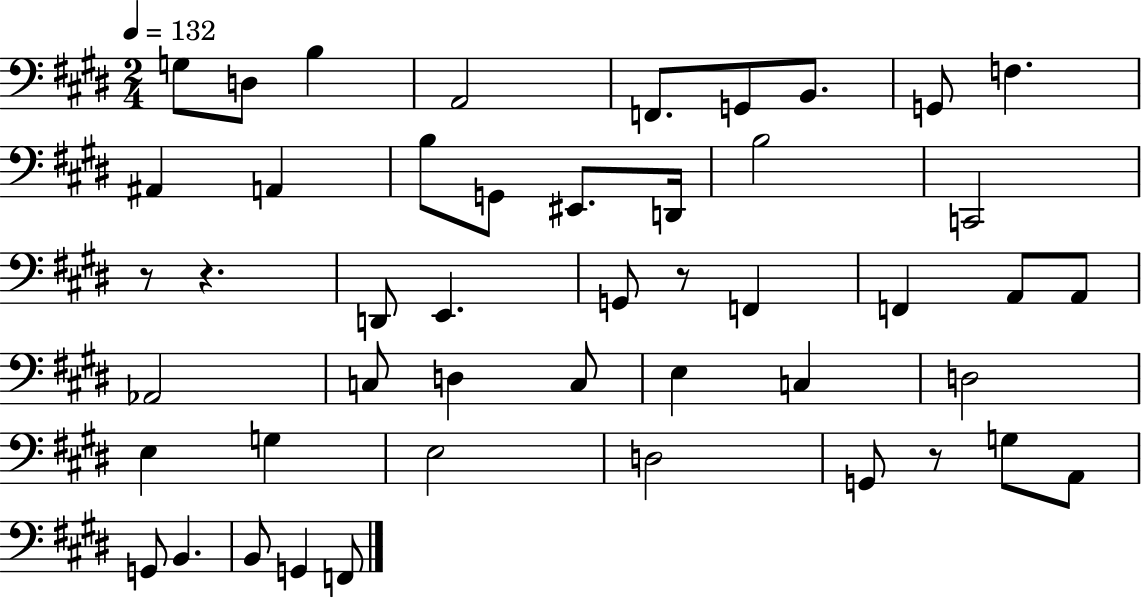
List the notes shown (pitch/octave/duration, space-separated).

G3/e D3/e B3/q A2/h F2/e. G2/e B2/e. G2/e F3/q. A#2/q A2/q B3/e G2/e E#2/e. D2/s B3/h C2/h R/e R/q. D2/e E2/q. G2/e R/e F2/q F2/q A2/e A2/e Ab2/h C3/e D3/q C3/e E3/q C3/q D3/h E3/q G3/q E3/h D3/h G2/e R/e G3/e A2/e G2/e B2/q. B2/e G2/q F2/e